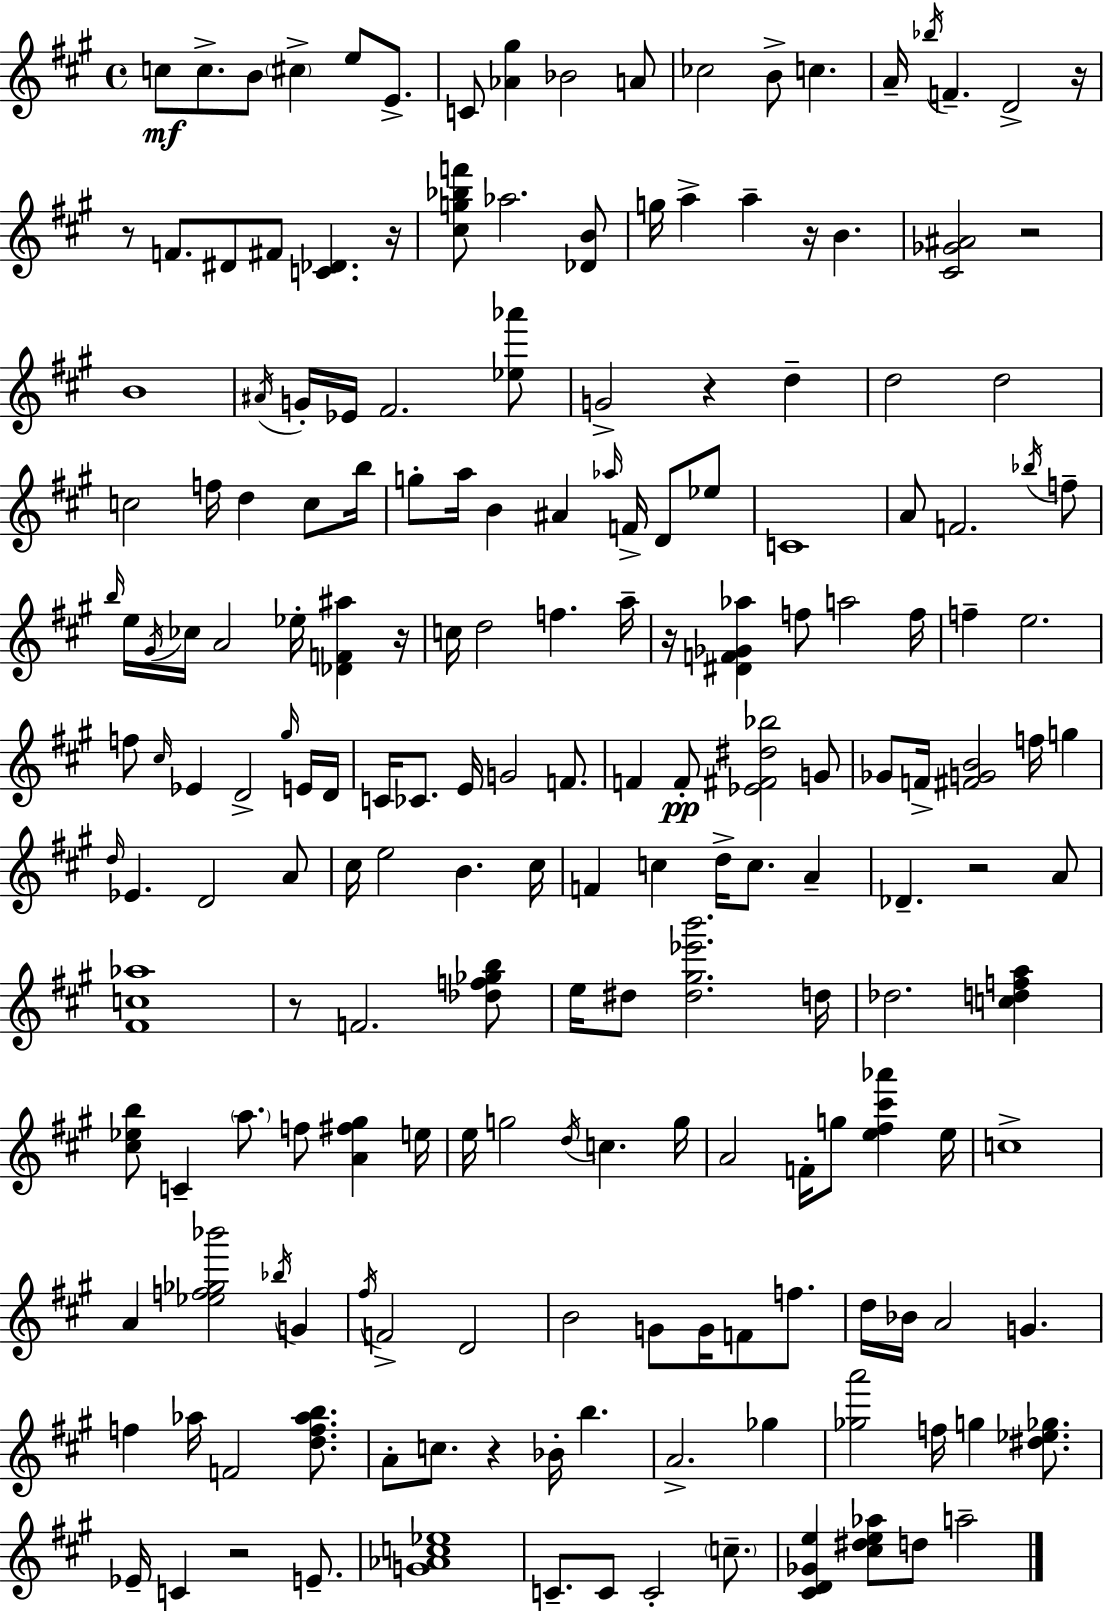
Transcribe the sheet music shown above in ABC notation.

X:1
T:
M:C
L:1/8
K:A
!mf!=c !accent!=c3/2 B !accent!^c2 e !accent!E3/2 | =C [_Ag]2 _B4 =A | _c4 !accent!B =c3 | !tenuto!A/2 {/_b/2} !tenuto!=F3 !accent!D4 z/2 |
z =F3/2 ^D ^F [=C_D]3 z/2 | [c=g_b=f'] _a6 [_D=B] | =g/2 !accent!a2 !tenuto!a2 z/2 B3 | [C_G^A]4 z4 |
B8 | {/^A/2} .=G/2 _E/2 F6 [_e_a'] | !accent!=G4 z2 !tenuto!d2 | d4 d4 |
=c4 =f/2 d2 =c b/2 | .=g a/2 B2 ^A2 {_a/2} !accent!=F/2 D _e | =C8 | A =F6 {/_b/2} !tenuto!=f |
{b/2} e/2 {/G/2} _c/2 A4 ._e/2 [_D=F^a]2 z/2 | =c/2 d4 =f3 !tenuto!a/2 | z/2 [^D=F_G_a]2 =f =a4 =f/2 | !tenuto!=f2 e6 |
=f {c/2} _E2 !accent!D4 {g/2} =E/2 D/2 | =C/2 _C3/2 E/2 =G4 =F3/2 | =F2 !pp!.=F [_E^F^d_b]4 =G | _G !accent!=F/2 [^F=GB]4 =f/2 =g2 |
{d/2} _E3 D4 A | c/2 e4 B3 c/2 | =F2 =c2 !accent!d/2 =c3/2 !tenuto!A2 | !tenuto!_D3 z4 A |
[F=c_a]8 | z =F6 [_d=f_gb] | e/2 ^d [^dg_e'b']6 =d/2 | _d6 [=c=d=fa]2 |
[c_eb] !tenuto!=C2 a3/2 =f [A^fg]2 =e/2 | e/2 =g4 {/d/2} =c3 =g/2 | A4 .=F/2 =g [e^fc'_a']2 e/2 | !accent!=c8 |
A2 [_e=f_g_b']4 {/_b/2} =G2 | {/f/2} !accent!=F4 D4 | B4 =G =G/2 =F =f3/2 | d/2 _B/2 A4 =G3 |
=f2 _a/2 =F4 [d=f_ab]3/2 | .A =c3/2 z2 ._B/2 =b3 | !accent!A6 _g2 | [_ga']4 =f/2 =g2 [^d_e_g]3/2 |
!tenuto!_E/2 =C2 z4 !tenuto!=E3/2 | [=G_A=c_e]8 | !tenuto!=C3/2 =C .=C4 !tenuto!=c3/2 | [CD_Ge]2 [c^de_a] =d !tenuto!=a4 |]